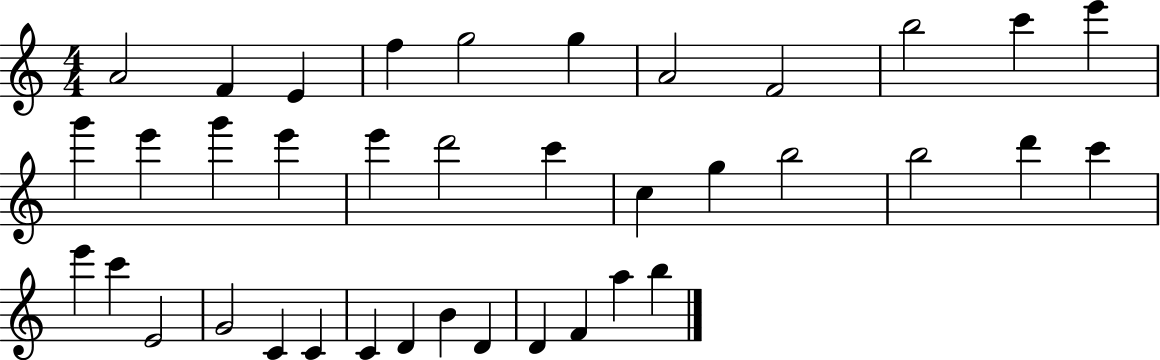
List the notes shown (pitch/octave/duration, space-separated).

A4/h F4/q E4/q F5/q G5/h G5/q A4/h F4/h B5/h C6/q E6/q G6/q E6/q G6/q E6/q E6/q D6/h C6/q C5/q G5/q B5/h B5/h D6/q C6/q E6/q C6/q E4/h G4/h C4/q C4/q C4/q D4/q B4/q D4/q D4/q F4/q A5/q B5/q